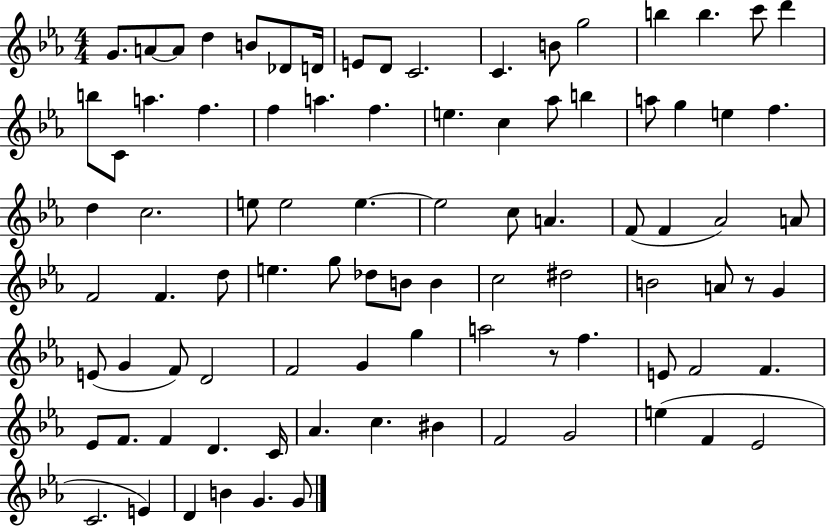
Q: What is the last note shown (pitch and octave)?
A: G4